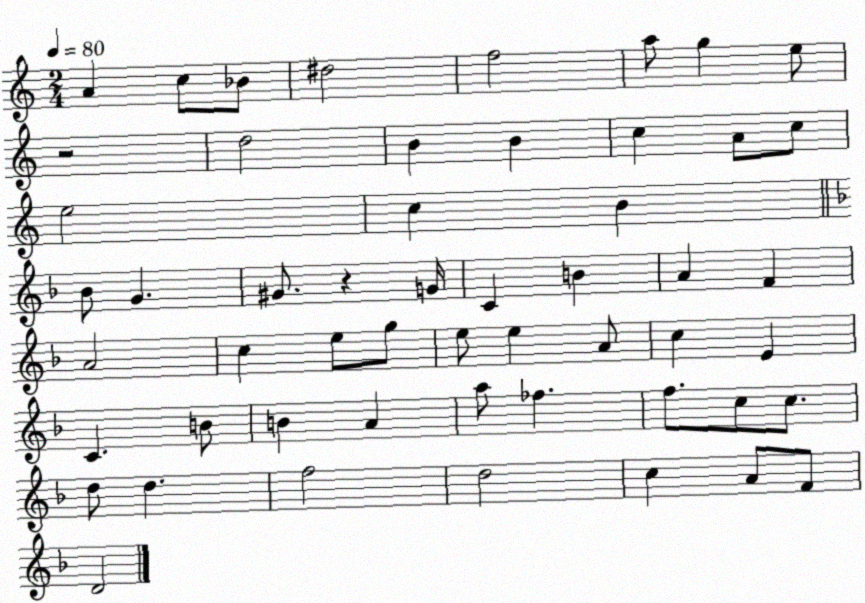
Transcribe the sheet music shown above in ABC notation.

X:1
T:
M:2/4
L:1/8
Q:1/4=80
K:C
A2 c _B | ^d4 | f4 | a g2 e |
z4 | d4 | B2 B2 | c2 A c |
e4 | c2 B2 ||
K:F
B G3 | ^G3/2 z2 =G/2 | C2 =B2 | A2 F2 |
A4 | c2 e g | e e2 A | c2 E2 |
C3 =B | =B2 A2 | a _f3 | f3/2 c c3/2 |
d d3 | f4 | d4 | c2 A F |
D4 |]